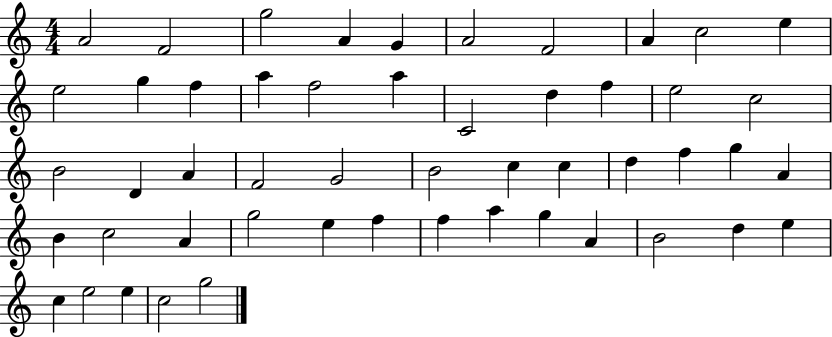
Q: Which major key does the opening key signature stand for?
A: C major